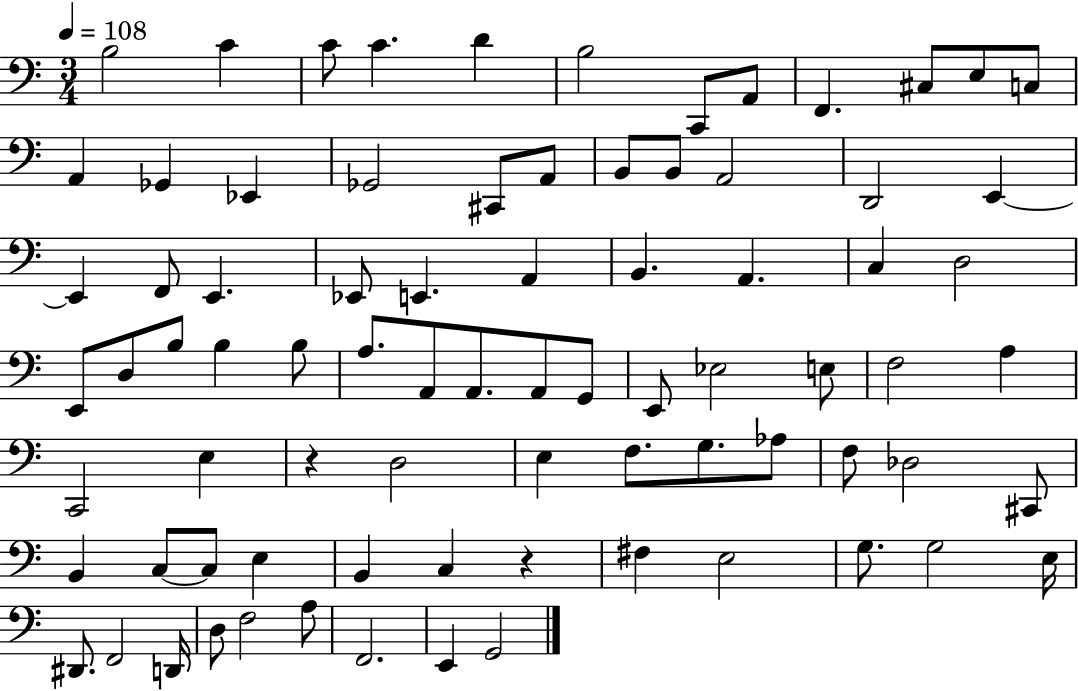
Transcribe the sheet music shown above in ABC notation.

X:1
T:
M:3/4
L:1/8
Q:1/4=108
K:C clef=bass
B,4 C2 | C C3 D2 | B,4 C,, A,, | F,,3 ^C, E, =C, |
A,,2 _G,,2 _E,,2 | _G,,4 ^C,, A,, | B,, B,, A,,4 | D,,4 E,,2- |
E,,2 F,, E,,3 | _E,, =E,,3 A,,2 | B,,3 A,,3 | C,2 D,4 |
E,, D, B, B,2 B, | A,3/2 A,, A,,3/2 A,, G,, | E,, _E,4 =E, | F,4 A,2 |
C,,4 E,2 | z2 D,4 | E,2 F,3/2 G,3/2 _A, | F, _D,4 ^C,, |
B,,2 C,- C, E,2 | B,,2 C,2 z2 | ^F,2 E,4 | G,3/2 G,4 E,/2 |
^D,,3/2 F,,4 =D,,/2 | D, F,4 A, | F,,6 | E,,2 G,,4 |]